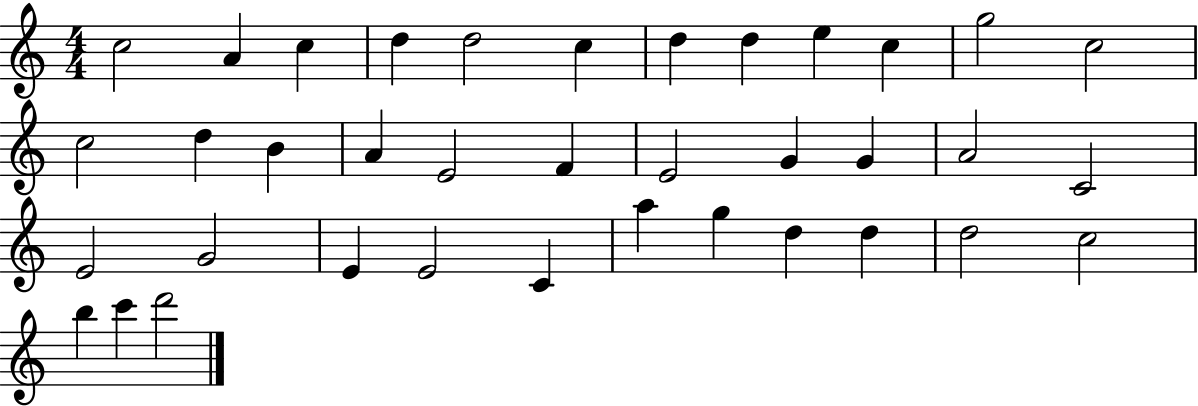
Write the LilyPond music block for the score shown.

{
  \clef treble
  \numericTimeSignature
  \time 4/4
  \key c \major
  c''2 a'4 c''4 | d''4 d''2 c''4 | d''4 d''4 e''4 c''4 | g''2 c''2 | \break c''2 d''4 b'4 | a'4 e'2 f'4 | e'2 g'4 g'4 | a'2 c'2 | \break e'2 g'2 | e'4 e'2 c'4 | a''4 g''4 d''4 d''4 | d''2 c''2 | \break b''4 c'''4 d'''2 | \bar "|."
}